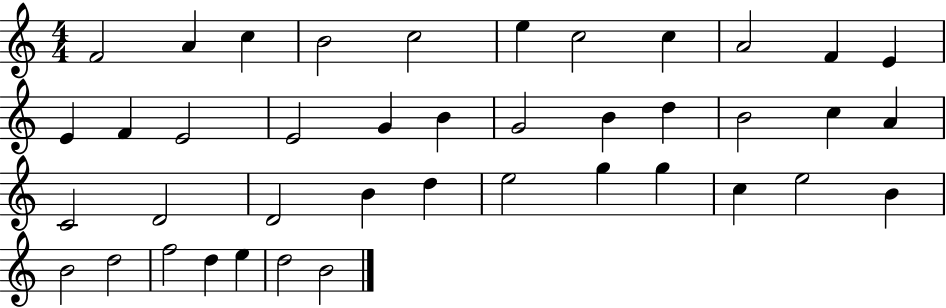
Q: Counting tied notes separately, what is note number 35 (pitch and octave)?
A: B4